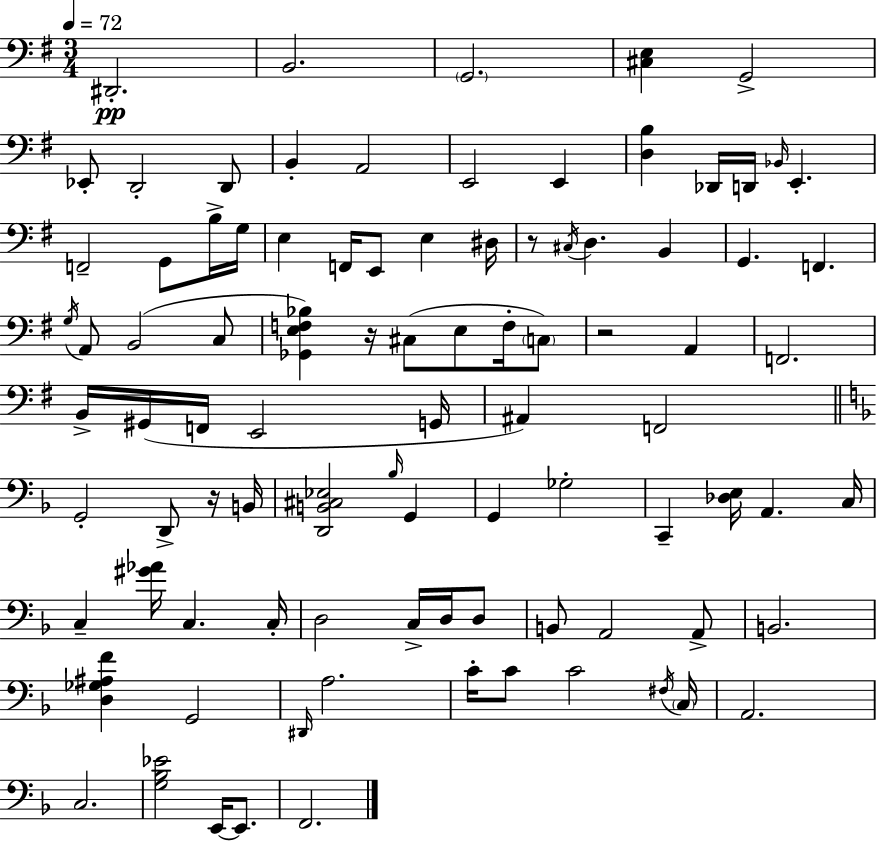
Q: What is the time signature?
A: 3/4